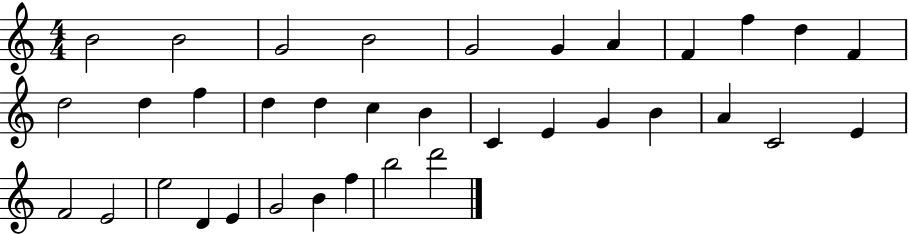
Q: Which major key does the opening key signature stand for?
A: C major